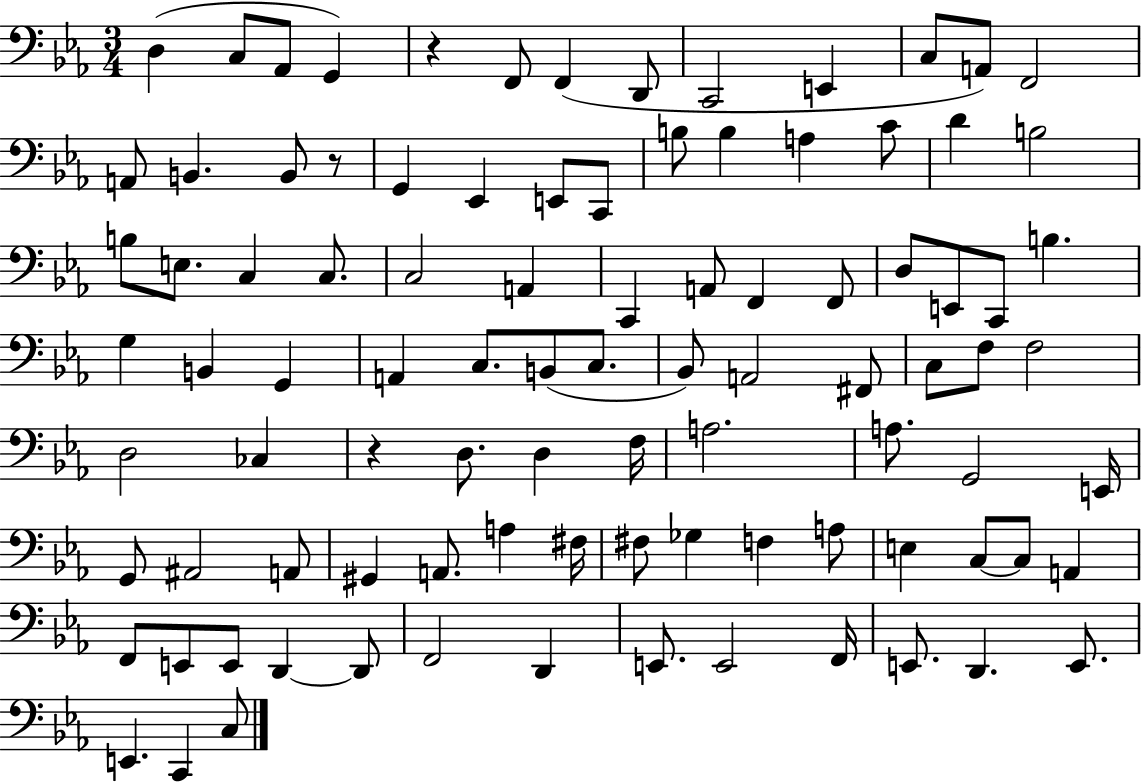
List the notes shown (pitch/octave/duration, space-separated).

D3/q C3/e Ab2/e G2/q R/q F2/e F2/q D2/e C2/h E2/q C3/e A2/e F2/h A2/e B2/q. B2/e R/e G2/q Eb2/q E2/e C2/e B3/e B3/q A3/q C4/e D4/q B3/h B3/e E3/e. C3/q C3/e. C3/h A2/q C2/q A2/e F2/q F2/e D3/e E2/e C2/e B3/q. G3/q B2/q G2/q A2/q C3/e. B2/e C3/e. Bb2/e A2/h F#2/e C3/e F3/e F3/h D3/h Cb3/q R/q D3/e. D3/q F3/s A3/h. A3/e. G2/h E2/s G2/e A#2/h A2/e G#2/q A2/e. A3/q F#3/s F#3/e Gb3/q F3/q A3/e E3/q C3/e C3/e A2/q F2/e E2/e E2/e D2/q D2/e F2/h D2/q E2/e. E2/h F2/s E2/e. D2/q. E2/e. E2/q. C2/q C3/e